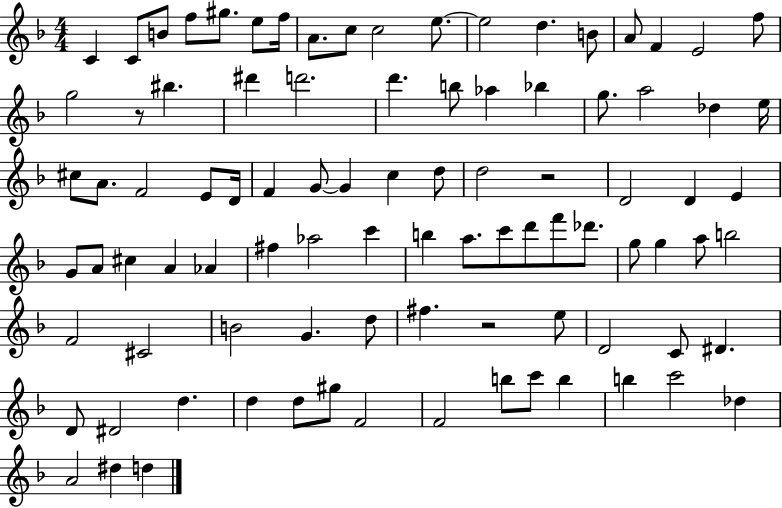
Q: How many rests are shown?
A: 3